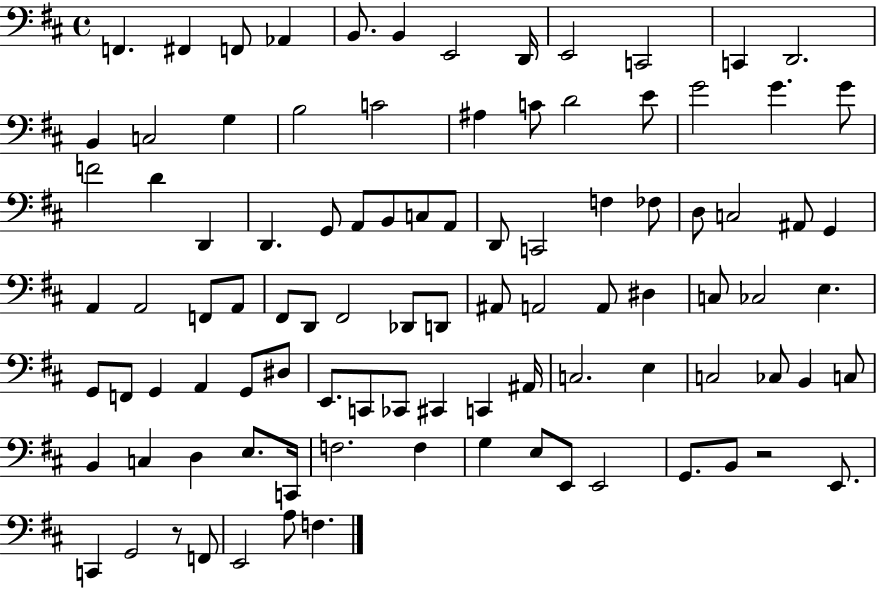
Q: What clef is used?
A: bass